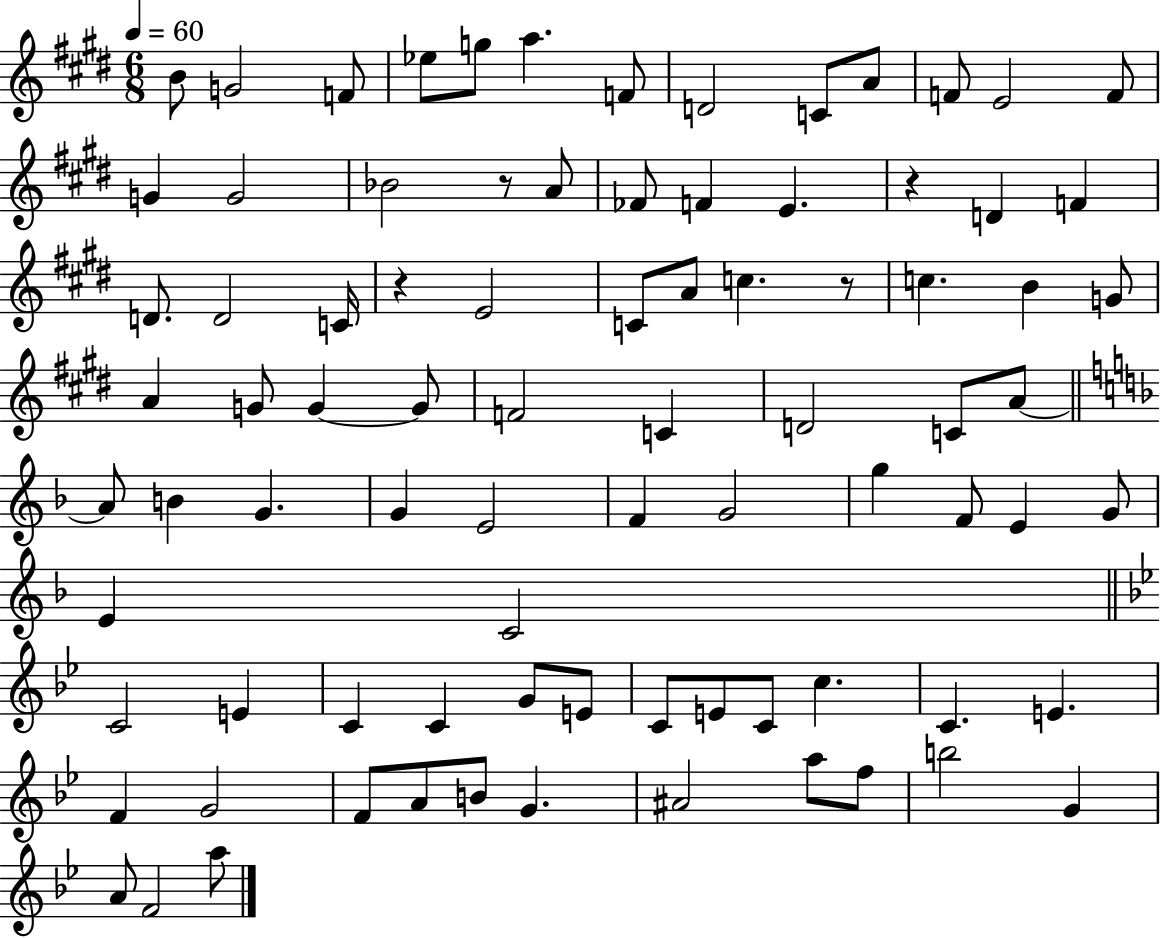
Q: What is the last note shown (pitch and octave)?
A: A5